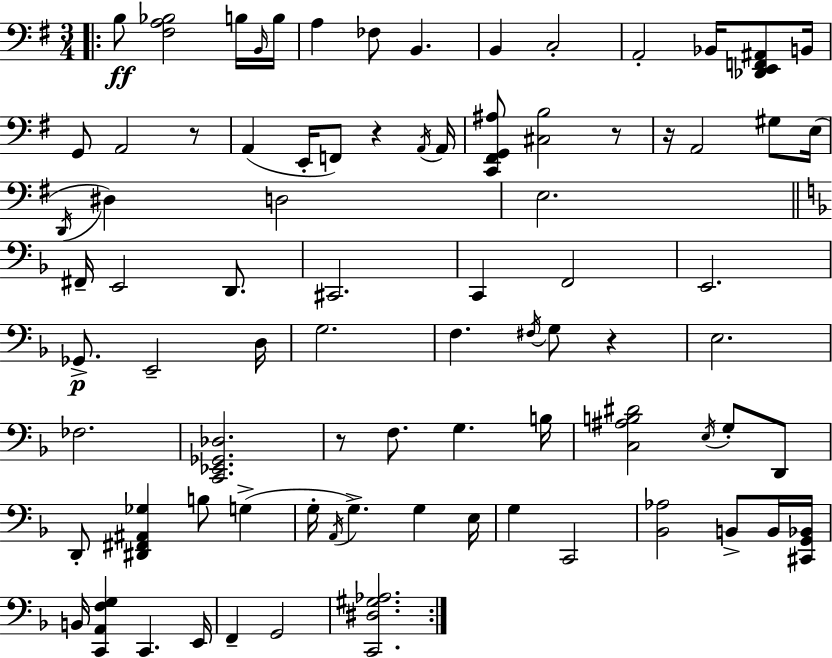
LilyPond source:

{
  \clef bass
  \numericTimeSignature
  \time 3/4
  \key e \minor
  \repeat volta 2 { \bar ".|:" b8\ff <fis a bes>2 b16 \grace { b,16 } b16 | a4 fes8 b,4. | b,4 c2-. | a,2-. bes,16 <des, e, f, ais,>8 b,16 | \break g,8 a,2 r8 | a,4( e,16-. f,8) r4 \acciaccatura { a,16 } a,16 | <c, fis, g, ais>8 <cis b>2 r8 | r16 a,2 gis8 e16( | \break \acciaccatura { d,16 } dis4) d2 | e2. | \bar "||" \break \key f \major fis,16-- e,2 d,8. | cis,2. | c,4 f,2 | e,2. | \break ges,8.->\p e,2-- d16 | g2. | f4. \acciaccatura { fis16 } g8 r4 | e2. | \break fes2. | <c, ees, ges, des>2. | r8 f8. g4. b16 | <c ais b dis'>2 \acciaccatura { e16 } g8-. d,8 | \break d,8-. <dis, fis, ais, ges>4 b8 g4->( | g16-. \acciaccatura { a,16 } g4.->) g4 e16 | g4 c,2 | <bes, aes>2 b,8-> b,16 <cis, g, bes,>16 | \break b,16 <c, a, f g>4 c,4. e,16 | f,4-- g,2 | <c, dis gis aes>2. | }
}